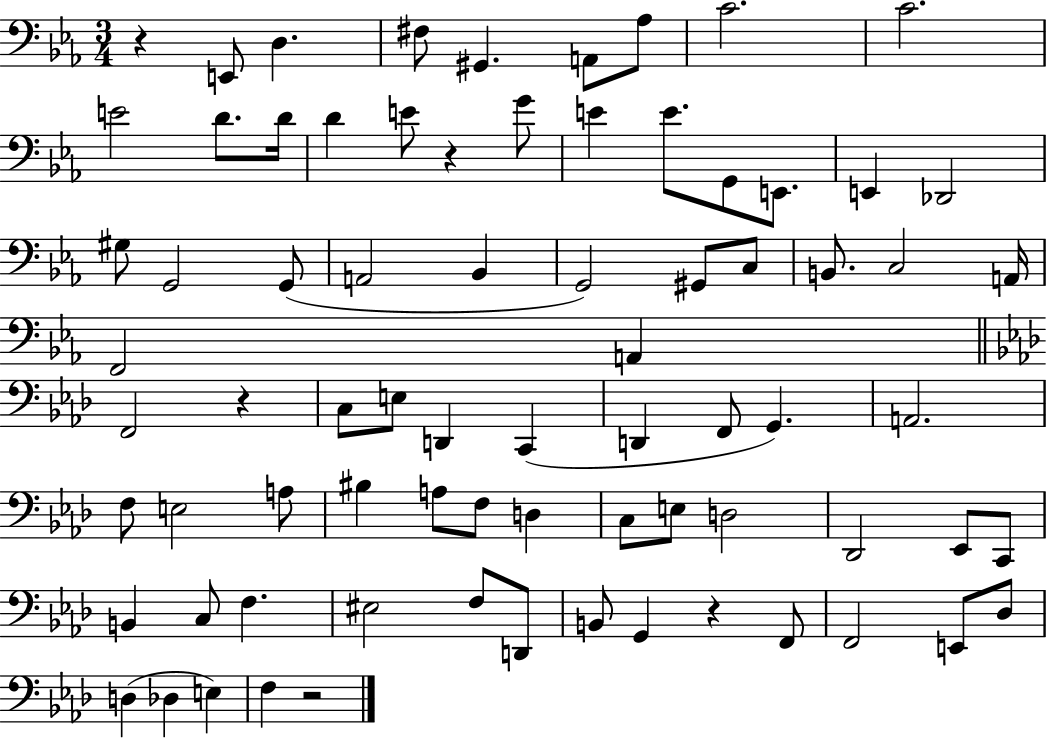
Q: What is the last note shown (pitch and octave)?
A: F3